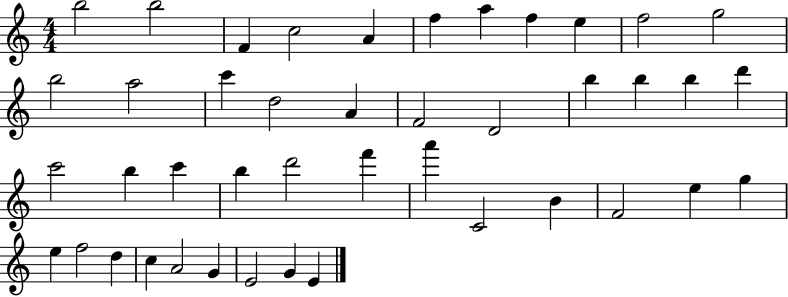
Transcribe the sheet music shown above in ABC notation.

X:1
T:
M:4/4
L:1/8
K:C
b4 b4 | F2 c4 A2 | f2 a2 f2 e2 | f4 g4 |
b4 a4 | c'2 d4 A2 | F4 D4 | b2 b2 b2 d'2 |
c'4 b2 c'2 | b2 d'4 f'2 | a'2 C4 B2 | F4 e2 g2 |
e2 f4 d2 | c2 A4 G2 | E4 G2 E2 |]